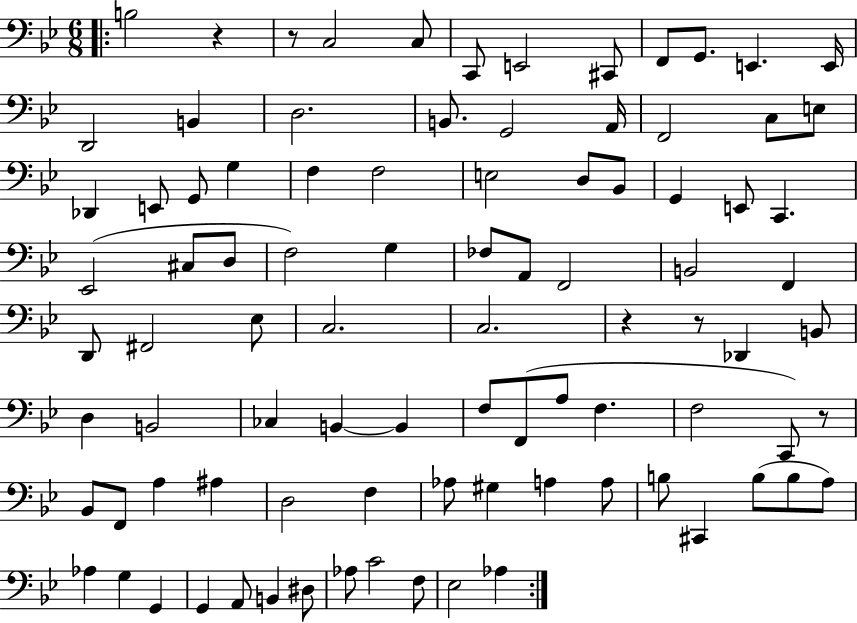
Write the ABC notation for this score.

X:1
T:
M:6/8
L:1/8
K:Bb clef=bass
|: =B,4 z2 | z C,4 C, | C,, =E,,4 ^C,, | F,, G,,3/2 =E,,3 =E,,/2 |
D,,4 =B,,2 | D,6 | =B,,3/2 G,,4 A,,/2 | F,,4 C, =E, |
_D,,2 =E,, G,, G,2 | F,2 F,4 | =E,4 D, B,, | G,,2 =E,, C,,3 |
(E,,4 ^C, D, | F,4) G,2 | _F, A,, =F,,4 | =B,,4 F,,2 |
D,, ^F,,4 E, | C,6 | C,6 | z2 z _D,,2 =B,, |
D,2 =B,,4 | _C,2 =B,,2- =B,,2 | F, (F,, A, F,3 | F,4 C,,) z |
B,, F,, A,2 ^A,2 | D,4 F,2 | _A, ^G,2 =A,2 =A, | =B, ^C,,2 (=B, =B, A,) |
_A,2 G,2 G,,2 | G,,2 A,, =B,,2 ^D, | _A, C4 F, | E,4 _A,2 :|